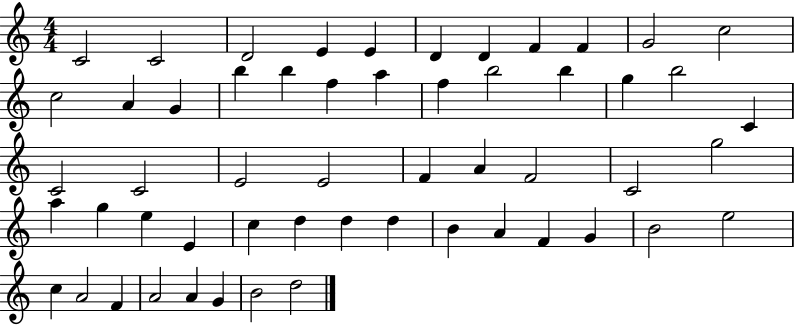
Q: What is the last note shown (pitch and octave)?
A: D5